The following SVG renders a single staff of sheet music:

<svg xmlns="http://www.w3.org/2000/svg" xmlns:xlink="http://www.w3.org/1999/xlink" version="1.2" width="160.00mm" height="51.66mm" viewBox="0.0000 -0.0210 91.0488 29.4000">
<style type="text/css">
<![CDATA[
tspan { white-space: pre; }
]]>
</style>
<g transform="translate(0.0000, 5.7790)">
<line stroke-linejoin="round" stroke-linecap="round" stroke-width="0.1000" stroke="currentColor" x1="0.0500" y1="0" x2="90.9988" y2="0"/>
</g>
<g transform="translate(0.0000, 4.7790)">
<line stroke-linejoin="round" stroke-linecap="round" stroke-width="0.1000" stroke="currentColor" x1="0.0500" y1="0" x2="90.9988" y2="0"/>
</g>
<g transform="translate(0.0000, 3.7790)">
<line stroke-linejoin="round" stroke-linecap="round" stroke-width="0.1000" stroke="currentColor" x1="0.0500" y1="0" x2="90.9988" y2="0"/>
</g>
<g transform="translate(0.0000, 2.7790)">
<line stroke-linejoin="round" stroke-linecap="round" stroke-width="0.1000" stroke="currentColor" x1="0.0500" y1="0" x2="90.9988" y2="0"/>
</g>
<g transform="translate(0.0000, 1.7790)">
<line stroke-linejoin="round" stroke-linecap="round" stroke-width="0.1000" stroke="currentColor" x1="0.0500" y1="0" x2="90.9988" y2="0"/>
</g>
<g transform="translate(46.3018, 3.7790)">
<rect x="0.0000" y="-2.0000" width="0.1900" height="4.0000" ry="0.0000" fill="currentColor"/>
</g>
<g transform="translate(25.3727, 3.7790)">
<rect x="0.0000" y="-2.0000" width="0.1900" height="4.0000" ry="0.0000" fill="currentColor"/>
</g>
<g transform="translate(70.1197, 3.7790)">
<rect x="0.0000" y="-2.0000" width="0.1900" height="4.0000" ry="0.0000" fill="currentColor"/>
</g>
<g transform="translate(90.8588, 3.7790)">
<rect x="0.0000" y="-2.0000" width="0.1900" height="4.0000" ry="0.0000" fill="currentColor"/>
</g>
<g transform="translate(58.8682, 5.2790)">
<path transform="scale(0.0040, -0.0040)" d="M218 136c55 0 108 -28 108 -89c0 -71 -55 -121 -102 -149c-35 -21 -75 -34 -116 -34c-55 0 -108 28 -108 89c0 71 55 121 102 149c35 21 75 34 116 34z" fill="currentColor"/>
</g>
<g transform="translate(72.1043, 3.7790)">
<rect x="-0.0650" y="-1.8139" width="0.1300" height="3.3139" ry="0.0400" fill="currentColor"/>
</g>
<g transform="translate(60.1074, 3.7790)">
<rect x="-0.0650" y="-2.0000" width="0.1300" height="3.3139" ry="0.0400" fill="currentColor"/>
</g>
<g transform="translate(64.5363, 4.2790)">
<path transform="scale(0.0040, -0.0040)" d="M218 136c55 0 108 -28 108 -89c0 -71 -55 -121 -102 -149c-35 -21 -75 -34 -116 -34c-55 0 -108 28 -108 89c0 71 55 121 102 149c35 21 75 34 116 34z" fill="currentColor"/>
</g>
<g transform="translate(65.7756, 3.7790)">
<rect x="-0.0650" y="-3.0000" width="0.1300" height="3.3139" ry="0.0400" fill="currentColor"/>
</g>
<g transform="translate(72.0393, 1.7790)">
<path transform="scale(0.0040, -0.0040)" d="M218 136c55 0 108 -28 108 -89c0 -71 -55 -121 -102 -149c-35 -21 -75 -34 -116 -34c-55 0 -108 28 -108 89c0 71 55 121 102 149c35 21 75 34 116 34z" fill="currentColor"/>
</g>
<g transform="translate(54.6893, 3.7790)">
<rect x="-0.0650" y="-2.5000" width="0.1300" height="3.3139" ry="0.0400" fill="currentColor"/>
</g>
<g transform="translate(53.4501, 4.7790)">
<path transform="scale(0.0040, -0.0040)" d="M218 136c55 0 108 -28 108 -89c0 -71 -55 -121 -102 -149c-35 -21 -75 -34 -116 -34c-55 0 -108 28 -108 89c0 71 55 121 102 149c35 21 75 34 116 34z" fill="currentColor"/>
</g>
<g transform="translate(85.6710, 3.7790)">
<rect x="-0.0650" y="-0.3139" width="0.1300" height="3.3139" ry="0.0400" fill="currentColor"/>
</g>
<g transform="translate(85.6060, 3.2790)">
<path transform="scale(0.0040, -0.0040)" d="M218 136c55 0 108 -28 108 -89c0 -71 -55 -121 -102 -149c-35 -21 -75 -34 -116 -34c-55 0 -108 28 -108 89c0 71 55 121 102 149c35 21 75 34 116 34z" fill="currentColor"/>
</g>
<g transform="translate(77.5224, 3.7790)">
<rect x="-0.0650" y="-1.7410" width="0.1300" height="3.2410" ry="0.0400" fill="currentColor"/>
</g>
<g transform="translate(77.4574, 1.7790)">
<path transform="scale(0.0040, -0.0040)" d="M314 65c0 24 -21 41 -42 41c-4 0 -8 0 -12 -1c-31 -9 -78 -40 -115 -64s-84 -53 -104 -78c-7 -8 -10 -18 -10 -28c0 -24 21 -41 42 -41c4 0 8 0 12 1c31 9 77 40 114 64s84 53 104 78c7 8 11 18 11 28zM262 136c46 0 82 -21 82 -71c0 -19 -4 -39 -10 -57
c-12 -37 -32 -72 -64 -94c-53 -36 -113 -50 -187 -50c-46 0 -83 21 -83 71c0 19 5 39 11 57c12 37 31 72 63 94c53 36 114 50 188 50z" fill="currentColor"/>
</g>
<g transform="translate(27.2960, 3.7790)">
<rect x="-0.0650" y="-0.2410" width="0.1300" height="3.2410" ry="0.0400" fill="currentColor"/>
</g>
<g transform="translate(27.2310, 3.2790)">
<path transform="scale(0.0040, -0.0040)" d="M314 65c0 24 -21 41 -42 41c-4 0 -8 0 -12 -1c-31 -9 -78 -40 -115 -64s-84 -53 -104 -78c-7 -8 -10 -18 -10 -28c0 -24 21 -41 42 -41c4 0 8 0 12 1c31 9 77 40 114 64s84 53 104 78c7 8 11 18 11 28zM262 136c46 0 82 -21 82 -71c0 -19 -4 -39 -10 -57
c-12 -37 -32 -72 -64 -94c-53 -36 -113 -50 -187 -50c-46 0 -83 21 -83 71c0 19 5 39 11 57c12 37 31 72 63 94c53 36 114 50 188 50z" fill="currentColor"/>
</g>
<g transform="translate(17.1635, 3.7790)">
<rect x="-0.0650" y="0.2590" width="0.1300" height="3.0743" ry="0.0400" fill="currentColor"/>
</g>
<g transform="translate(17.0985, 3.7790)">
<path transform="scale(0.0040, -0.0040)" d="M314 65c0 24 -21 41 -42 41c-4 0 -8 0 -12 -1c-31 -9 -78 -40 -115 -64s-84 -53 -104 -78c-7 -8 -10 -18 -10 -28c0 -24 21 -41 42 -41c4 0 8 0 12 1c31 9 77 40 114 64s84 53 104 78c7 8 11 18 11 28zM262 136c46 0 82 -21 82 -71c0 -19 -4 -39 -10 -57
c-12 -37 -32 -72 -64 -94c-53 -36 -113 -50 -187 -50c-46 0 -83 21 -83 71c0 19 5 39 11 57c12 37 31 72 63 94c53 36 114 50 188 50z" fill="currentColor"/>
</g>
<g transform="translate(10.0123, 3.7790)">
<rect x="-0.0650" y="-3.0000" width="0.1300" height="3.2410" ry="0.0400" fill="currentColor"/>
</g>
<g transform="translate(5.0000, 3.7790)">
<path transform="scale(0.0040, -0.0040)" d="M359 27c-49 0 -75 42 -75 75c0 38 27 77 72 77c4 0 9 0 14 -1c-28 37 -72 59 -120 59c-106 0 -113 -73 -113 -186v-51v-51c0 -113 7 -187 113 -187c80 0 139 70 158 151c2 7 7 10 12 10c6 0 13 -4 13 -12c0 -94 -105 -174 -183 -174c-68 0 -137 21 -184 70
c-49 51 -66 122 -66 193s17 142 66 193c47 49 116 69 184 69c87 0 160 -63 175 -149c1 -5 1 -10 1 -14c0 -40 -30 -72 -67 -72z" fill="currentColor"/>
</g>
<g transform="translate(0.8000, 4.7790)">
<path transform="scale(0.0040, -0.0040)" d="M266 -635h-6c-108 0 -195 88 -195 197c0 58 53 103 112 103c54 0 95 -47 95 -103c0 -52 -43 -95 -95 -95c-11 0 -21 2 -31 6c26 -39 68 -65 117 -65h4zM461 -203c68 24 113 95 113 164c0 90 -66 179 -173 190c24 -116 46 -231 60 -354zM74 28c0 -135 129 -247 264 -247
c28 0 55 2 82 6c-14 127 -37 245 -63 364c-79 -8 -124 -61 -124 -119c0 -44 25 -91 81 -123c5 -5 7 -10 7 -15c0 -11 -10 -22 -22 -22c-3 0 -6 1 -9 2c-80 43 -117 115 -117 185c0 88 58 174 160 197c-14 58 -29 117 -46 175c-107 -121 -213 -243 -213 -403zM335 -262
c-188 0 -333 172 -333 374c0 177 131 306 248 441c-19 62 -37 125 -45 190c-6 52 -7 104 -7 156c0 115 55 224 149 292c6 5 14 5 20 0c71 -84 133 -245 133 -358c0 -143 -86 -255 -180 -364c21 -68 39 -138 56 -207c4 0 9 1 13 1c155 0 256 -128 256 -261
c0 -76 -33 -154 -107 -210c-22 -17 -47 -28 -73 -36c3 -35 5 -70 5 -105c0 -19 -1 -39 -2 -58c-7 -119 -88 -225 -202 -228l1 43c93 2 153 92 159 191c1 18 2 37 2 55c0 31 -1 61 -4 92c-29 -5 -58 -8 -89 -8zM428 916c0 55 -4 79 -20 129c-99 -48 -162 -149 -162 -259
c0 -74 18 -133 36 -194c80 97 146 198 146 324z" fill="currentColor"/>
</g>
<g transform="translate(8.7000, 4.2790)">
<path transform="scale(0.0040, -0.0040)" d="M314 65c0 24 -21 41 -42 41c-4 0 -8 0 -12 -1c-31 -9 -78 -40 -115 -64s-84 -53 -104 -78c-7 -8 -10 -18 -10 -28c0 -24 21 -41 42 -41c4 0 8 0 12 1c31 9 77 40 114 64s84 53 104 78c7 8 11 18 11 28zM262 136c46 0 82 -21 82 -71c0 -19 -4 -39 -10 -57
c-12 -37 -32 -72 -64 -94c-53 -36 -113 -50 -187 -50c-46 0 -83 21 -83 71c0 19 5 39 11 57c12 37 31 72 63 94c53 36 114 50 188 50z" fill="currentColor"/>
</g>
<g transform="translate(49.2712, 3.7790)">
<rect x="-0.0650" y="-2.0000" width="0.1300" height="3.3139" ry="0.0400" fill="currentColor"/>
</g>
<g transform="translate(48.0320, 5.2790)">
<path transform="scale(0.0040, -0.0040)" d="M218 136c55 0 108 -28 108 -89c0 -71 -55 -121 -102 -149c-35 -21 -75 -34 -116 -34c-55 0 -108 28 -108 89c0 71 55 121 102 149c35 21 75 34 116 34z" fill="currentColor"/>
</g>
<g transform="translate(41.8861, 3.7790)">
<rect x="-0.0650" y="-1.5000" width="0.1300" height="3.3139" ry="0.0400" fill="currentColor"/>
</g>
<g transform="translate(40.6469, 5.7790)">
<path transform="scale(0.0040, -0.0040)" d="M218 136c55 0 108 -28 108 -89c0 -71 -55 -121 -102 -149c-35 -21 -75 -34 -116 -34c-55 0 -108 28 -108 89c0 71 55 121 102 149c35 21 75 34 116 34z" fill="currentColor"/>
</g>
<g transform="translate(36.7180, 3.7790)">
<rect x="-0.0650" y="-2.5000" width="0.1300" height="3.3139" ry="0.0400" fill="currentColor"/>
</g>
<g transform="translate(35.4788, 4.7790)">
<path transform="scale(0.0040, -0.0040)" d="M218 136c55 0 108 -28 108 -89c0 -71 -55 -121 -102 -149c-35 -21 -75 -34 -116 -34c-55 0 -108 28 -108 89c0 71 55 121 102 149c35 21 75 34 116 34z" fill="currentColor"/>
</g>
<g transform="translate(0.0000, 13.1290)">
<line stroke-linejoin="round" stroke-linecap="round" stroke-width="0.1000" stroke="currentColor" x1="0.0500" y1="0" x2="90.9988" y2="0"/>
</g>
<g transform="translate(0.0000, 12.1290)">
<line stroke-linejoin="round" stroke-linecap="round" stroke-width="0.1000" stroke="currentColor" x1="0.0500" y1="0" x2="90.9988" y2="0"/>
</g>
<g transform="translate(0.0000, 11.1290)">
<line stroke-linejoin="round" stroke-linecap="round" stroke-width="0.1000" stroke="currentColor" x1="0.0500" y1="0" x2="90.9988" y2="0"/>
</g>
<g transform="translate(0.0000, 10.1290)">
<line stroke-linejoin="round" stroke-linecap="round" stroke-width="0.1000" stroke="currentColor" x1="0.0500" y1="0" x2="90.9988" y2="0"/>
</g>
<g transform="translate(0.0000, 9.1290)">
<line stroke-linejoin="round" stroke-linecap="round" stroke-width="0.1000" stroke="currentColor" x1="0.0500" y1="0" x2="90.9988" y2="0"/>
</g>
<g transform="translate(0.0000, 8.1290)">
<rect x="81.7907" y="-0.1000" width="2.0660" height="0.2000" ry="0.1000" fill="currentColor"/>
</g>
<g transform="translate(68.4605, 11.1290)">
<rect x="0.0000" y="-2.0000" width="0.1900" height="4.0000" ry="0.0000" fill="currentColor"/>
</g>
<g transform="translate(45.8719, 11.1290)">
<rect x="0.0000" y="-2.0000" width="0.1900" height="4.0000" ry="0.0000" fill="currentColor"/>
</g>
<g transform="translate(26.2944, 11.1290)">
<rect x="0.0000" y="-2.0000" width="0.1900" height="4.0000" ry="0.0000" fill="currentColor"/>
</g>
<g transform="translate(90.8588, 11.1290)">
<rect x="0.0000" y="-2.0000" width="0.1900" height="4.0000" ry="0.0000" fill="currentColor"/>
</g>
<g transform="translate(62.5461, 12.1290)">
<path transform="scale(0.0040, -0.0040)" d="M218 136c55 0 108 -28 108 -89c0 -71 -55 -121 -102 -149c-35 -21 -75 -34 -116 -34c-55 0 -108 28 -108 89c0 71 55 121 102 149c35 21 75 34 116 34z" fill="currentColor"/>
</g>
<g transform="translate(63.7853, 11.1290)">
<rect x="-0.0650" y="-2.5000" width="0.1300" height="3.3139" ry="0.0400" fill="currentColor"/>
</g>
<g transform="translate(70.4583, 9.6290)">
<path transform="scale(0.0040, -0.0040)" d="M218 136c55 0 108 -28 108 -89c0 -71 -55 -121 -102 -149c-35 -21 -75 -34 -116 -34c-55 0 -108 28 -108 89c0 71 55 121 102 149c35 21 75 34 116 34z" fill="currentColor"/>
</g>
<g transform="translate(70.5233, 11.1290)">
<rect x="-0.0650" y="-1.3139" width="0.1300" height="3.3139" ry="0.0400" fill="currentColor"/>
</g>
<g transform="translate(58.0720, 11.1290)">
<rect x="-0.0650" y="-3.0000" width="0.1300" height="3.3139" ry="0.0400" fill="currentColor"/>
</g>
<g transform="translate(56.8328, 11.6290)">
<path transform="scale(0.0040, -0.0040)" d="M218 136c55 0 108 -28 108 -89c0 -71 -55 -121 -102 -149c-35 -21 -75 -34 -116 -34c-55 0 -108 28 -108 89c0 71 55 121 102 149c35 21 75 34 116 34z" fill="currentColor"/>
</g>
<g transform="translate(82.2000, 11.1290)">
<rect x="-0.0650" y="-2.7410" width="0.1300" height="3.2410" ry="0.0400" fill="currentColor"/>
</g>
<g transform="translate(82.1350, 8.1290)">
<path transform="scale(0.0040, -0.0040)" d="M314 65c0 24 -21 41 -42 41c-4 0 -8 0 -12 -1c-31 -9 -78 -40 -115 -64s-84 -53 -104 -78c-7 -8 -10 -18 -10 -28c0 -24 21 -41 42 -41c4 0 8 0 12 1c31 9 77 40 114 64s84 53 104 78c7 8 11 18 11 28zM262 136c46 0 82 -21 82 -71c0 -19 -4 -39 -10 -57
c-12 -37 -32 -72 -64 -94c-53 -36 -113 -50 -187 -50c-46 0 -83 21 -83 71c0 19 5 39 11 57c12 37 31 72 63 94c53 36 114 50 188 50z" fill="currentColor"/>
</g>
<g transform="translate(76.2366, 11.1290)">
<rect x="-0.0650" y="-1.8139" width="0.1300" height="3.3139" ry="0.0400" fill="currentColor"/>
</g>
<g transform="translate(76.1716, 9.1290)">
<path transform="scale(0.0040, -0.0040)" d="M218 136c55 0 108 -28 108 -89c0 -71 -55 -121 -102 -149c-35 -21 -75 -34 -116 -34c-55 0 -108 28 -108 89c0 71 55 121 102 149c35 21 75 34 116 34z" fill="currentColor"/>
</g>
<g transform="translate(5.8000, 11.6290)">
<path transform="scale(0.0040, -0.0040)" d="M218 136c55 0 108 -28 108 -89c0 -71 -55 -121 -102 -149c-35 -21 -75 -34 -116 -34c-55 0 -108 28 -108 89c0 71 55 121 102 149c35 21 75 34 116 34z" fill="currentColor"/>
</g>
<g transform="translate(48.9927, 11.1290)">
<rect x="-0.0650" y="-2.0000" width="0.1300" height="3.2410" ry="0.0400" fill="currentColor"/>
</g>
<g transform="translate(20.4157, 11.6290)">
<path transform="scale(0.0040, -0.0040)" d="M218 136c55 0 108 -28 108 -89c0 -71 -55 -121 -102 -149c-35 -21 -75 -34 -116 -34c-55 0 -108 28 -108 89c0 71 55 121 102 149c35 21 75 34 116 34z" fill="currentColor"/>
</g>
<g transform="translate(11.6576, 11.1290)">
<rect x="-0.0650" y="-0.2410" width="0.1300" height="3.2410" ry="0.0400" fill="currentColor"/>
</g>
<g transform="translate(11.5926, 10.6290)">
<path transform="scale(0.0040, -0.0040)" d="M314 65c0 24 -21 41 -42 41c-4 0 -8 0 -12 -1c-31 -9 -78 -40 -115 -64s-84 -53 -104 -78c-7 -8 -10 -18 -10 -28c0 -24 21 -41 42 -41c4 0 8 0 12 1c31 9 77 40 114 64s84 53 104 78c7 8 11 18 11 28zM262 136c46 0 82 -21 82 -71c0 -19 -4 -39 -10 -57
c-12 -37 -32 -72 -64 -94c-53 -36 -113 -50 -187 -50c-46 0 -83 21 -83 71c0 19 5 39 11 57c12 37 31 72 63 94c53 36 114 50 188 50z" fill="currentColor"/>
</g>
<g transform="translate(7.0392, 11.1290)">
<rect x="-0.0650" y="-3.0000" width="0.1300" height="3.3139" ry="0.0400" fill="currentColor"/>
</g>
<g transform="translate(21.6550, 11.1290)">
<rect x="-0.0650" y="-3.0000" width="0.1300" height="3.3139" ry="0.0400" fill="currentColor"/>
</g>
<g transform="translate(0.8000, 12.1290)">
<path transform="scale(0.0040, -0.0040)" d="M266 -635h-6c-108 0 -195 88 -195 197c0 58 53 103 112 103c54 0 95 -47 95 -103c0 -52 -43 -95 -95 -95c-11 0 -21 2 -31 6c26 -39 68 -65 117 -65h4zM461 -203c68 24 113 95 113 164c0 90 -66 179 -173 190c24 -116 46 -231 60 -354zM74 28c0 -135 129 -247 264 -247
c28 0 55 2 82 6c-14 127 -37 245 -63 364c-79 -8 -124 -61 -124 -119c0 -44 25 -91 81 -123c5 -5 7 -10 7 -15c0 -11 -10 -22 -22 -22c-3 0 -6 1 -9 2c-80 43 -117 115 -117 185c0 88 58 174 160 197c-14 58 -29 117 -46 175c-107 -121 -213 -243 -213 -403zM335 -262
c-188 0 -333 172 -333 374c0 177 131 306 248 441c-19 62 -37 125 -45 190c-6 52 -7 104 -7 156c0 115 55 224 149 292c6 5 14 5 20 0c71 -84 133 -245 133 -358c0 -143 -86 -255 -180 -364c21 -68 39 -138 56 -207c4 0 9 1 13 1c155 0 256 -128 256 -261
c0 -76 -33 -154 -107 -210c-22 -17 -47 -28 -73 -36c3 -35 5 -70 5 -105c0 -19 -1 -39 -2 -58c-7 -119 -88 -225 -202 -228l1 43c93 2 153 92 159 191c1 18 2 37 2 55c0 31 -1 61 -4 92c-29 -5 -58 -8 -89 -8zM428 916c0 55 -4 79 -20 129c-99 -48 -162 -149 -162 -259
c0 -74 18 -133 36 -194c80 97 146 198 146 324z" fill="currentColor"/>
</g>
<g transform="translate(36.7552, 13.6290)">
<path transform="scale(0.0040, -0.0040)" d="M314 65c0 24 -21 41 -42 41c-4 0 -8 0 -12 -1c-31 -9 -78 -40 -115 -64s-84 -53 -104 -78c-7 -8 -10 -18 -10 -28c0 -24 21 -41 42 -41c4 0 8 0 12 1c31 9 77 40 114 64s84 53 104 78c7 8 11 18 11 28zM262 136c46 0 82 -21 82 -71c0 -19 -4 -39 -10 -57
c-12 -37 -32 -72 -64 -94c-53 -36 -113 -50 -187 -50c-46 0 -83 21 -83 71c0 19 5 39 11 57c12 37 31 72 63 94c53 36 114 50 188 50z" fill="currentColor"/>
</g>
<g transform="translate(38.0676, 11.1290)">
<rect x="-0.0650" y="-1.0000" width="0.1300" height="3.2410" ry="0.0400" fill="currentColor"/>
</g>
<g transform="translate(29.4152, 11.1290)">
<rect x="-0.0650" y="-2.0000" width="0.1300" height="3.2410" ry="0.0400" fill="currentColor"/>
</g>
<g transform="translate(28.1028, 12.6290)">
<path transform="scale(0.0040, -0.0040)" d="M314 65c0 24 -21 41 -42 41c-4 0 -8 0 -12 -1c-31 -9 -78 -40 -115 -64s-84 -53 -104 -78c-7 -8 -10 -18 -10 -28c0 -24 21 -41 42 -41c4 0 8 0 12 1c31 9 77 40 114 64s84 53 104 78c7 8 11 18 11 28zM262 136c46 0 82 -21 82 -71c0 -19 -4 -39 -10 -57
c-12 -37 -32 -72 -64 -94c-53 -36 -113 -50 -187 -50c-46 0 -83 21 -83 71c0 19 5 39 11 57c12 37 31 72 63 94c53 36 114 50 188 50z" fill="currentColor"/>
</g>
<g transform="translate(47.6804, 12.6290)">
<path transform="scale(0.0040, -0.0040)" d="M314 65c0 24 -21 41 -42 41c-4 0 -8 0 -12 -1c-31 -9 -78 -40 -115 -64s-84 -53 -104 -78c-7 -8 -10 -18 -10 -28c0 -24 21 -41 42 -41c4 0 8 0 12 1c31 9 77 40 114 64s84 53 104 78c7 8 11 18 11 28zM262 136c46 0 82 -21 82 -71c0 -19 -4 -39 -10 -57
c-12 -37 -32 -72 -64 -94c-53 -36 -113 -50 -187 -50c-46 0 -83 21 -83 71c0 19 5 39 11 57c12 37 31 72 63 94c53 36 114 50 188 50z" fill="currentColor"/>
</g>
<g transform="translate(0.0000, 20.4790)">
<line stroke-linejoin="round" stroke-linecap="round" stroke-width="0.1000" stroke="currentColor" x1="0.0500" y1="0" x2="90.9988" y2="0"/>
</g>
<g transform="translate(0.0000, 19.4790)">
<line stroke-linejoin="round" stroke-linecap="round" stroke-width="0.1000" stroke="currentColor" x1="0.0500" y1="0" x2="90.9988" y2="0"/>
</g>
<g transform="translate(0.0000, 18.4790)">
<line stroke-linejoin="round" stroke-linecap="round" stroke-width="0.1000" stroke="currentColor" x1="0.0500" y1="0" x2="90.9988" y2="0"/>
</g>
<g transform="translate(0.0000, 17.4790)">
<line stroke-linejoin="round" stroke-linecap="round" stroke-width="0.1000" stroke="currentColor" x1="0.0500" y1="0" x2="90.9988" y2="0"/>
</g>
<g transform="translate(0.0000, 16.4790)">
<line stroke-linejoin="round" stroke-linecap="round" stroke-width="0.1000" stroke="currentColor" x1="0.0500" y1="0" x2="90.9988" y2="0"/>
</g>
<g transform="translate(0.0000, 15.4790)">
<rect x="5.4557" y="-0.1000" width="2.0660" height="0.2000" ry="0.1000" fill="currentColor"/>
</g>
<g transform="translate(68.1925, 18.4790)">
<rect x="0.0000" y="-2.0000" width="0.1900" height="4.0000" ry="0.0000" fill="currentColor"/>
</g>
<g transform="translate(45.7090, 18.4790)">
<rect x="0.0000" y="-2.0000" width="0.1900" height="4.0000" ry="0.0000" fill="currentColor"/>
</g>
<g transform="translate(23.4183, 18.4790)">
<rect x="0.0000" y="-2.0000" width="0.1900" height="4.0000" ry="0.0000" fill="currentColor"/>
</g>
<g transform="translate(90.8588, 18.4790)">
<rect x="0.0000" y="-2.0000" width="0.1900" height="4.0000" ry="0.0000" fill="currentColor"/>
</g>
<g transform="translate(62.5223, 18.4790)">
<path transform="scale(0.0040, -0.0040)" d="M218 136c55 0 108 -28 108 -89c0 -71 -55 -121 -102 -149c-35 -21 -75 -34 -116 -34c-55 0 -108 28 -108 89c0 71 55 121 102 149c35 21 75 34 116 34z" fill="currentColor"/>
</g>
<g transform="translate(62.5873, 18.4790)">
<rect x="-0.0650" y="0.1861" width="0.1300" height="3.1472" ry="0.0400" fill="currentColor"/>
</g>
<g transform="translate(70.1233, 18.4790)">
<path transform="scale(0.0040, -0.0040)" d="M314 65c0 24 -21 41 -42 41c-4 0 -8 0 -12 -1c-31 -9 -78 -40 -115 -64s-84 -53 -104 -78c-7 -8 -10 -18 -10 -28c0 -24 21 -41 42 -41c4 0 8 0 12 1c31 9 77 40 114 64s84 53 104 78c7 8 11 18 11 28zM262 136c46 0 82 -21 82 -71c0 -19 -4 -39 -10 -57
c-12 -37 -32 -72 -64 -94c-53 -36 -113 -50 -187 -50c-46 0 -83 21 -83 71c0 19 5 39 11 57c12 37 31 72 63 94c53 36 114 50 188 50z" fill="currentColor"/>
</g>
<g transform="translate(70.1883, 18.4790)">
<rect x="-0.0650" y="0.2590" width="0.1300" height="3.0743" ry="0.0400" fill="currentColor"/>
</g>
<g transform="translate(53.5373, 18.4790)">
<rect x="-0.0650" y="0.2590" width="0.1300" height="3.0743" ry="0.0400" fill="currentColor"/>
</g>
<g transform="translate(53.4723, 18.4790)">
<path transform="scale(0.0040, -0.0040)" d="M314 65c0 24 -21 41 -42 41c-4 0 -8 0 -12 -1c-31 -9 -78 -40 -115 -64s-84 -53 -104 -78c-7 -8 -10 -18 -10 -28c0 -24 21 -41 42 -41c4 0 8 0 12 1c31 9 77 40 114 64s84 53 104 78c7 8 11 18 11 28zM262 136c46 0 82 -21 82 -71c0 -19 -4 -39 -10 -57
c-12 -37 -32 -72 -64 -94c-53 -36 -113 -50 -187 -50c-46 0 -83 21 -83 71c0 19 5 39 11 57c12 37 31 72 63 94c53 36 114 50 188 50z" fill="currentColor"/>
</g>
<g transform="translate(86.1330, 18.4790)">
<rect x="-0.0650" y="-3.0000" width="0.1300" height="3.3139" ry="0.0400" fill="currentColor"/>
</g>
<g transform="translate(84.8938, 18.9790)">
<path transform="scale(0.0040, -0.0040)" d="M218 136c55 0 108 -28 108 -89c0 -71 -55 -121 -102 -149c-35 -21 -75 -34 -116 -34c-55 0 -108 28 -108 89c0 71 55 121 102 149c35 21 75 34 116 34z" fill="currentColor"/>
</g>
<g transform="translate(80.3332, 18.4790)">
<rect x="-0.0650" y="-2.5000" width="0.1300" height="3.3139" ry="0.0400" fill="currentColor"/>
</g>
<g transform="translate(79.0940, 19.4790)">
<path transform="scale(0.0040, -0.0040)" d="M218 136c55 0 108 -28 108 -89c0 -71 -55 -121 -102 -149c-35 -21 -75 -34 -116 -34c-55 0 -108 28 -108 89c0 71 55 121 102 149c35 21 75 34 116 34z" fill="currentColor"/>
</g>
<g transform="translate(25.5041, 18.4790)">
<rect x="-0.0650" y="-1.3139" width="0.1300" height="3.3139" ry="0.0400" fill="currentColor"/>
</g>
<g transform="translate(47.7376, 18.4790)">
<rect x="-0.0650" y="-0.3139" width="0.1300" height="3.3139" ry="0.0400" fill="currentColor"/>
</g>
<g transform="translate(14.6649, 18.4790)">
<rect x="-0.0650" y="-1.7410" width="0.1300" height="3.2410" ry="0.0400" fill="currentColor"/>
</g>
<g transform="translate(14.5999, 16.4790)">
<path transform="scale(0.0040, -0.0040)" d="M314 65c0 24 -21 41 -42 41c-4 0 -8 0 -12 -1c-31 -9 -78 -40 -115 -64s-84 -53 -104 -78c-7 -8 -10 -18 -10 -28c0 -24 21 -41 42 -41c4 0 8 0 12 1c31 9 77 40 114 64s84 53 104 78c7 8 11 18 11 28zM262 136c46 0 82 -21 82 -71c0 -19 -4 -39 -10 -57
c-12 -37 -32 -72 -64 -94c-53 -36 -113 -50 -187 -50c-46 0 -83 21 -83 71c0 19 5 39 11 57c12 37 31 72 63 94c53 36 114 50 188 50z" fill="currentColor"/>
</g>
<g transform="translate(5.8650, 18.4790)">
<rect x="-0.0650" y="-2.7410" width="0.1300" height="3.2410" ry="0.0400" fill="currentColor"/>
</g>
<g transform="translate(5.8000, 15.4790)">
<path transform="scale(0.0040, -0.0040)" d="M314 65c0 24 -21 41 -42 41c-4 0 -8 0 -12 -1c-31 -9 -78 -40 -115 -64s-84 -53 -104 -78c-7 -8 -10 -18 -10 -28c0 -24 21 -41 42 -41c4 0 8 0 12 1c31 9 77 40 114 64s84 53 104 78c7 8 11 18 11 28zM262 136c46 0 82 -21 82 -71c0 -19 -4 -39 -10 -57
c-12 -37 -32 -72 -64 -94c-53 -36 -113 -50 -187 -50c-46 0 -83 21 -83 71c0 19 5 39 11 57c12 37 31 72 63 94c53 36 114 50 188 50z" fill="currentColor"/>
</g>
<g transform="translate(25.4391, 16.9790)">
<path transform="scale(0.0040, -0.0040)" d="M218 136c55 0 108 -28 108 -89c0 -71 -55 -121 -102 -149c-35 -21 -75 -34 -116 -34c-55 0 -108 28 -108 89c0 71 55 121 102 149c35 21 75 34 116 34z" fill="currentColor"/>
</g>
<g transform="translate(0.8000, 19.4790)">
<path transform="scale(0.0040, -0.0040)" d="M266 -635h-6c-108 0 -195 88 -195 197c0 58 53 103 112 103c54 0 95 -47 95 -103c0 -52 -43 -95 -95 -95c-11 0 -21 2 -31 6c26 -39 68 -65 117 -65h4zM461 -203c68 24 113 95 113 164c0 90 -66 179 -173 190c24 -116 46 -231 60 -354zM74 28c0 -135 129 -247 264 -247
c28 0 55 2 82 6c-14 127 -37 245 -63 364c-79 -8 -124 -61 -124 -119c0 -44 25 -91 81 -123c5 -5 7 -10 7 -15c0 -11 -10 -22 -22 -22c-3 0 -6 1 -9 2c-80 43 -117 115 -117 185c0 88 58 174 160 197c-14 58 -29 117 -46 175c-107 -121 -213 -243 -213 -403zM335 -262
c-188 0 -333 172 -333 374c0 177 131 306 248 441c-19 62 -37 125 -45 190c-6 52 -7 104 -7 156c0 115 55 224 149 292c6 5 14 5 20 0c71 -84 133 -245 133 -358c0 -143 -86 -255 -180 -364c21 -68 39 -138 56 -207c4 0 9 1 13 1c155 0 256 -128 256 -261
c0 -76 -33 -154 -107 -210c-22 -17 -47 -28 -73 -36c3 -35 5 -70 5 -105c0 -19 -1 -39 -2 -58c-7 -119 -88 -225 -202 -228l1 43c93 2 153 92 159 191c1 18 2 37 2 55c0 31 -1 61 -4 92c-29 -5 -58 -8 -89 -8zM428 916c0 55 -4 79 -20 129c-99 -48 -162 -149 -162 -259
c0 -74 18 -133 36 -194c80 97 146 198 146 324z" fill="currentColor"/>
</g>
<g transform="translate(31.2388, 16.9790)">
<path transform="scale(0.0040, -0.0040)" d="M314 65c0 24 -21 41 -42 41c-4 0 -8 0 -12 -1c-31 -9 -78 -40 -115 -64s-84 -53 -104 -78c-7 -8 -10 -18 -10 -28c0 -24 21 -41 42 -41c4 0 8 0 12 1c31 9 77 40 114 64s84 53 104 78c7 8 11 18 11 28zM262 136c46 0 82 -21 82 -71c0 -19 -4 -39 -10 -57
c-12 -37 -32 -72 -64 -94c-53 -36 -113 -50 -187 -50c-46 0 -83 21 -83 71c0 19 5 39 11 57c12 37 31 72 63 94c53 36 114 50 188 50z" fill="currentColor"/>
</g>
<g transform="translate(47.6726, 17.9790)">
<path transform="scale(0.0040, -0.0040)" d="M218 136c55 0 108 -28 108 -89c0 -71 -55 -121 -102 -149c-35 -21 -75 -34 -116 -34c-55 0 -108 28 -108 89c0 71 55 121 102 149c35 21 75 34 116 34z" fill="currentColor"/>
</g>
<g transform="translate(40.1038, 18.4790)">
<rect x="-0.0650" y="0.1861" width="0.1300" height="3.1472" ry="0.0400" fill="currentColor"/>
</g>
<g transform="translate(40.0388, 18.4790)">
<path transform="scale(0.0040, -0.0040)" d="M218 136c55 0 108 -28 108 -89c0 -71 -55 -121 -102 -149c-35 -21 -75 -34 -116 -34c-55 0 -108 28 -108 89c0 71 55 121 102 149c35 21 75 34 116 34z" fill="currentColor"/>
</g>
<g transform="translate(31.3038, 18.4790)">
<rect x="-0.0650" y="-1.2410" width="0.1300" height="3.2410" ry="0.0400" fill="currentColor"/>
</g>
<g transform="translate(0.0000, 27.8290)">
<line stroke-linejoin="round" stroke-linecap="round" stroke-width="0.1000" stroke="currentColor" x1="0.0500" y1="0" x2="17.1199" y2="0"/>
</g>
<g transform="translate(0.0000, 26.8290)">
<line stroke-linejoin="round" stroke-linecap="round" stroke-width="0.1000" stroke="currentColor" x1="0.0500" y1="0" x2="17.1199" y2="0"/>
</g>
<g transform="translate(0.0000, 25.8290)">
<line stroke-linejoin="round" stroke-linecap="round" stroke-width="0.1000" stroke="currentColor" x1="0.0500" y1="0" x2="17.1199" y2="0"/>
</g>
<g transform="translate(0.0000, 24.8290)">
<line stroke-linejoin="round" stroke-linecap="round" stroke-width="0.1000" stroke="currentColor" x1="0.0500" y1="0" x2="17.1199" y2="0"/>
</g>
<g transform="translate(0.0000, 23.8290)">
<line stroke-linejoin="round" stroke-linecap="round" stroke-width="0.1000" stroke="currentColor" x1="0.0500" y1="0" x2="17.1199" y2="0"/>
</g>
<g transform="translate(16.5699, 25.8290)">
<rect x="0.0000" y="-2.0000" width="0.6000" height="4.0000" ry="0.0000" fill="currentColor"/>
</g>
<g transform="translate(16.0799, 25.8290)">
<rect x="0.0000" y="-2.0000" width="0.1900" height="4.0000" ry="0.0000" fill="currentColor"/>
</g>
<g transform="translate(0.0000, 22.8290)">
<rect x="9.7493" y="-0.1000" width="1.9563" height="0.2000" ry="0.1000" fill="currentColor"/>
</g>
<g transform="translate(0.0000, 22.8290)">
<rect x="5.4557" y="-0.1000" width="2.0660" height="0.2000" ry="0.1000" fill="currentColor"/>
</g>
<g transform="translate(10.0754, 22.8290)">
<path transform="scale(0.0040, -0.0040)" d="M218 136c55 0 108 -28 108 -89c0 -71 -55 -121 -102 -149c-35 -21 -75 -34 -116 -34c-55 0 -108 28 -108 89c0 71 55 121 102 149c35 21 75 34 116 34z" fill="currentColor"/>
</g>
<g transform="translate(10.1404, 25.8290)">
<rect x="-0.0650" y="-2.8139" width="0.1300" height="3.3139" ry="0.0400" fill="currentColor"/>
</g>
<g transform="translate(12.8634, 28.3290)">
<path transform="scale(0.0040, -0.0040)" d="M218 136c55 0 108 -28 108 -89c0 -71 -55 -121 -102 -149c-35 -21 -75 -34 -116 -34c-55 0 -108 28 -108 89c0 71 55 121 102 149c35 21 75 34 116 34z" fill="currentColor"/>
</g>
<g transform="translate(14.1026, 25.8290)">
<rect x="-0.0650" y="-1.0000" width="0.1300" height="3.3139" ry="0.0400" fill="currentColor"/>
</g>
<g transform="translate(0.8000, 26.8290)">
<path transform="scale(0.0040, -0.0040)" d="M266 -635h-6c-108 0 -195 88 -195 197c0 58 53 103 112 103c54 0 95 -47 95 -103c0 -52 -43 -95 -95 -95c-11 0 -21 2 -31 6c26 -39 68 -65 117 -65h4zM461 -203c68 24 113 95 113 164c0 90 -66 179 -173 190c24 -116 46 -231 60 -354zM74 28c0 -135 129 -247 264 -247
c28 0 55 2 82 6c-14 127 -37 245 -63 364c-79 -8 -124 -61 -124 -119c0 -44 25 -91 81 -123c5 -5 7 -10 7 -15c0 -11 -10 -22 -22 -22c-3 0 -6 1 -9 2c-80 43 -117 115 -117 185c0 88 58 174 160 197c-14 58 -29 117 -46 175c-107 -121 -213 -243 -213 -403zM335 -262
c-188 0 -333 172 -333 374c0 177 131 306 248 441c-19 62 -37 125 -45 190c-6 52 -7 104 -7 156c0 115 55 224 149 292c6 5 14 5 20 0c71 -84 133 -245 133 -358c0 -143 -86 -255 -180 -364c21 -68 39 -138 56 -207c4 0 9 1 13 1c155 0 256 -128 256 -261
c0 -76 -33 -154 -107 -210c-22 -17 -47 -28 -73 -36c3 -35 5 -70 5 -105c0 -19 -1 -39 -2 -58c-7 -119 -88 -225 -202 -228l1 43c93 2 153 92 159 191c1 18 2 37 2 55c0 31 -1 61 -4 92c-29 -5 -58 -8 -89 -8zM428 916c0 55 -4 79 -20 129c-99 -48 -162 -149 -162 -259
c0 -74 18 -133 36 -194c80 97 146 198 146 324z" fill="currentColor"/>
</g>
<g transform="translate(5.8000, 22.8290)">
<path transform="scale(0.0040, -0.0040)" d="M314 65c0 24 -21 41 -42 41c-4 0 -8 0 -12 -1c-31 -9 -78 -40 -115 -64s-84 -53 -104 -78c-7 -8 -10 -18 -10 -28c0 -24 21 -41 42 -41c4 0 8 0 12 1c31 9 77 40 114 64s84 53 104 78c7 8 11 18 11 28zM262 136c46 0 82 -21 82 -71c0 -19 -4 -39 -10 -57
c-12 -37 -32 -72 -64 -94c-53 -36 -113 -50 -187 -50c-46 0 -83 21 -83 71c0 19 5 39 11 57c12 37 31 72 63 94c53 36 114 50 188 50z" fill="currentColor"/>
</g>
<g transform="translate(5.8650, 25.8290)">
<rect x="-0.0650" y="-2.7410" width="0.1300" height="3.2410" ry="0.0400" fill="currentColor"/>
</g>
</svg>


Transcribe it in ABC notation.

X:1
T:
M:C
L:1/8
K:C
A4 B4 | c4 G2 E2 | F2 G2 F2 A2 | f2 f4 c2 |
A2 c4 A2 | F4 D4 | F4 A2 G2 | e2 f2 a4 |
a4 f4 | e2 e4 B2 | c2 B4 B2 | B4 G2 A2 |
a4 a2 D2 |]